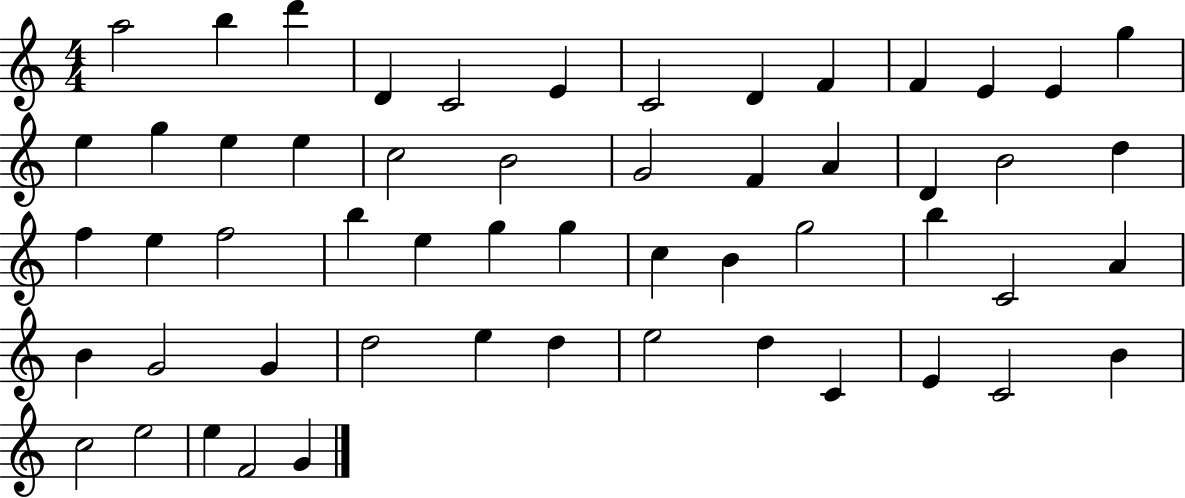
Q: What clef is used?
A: treble